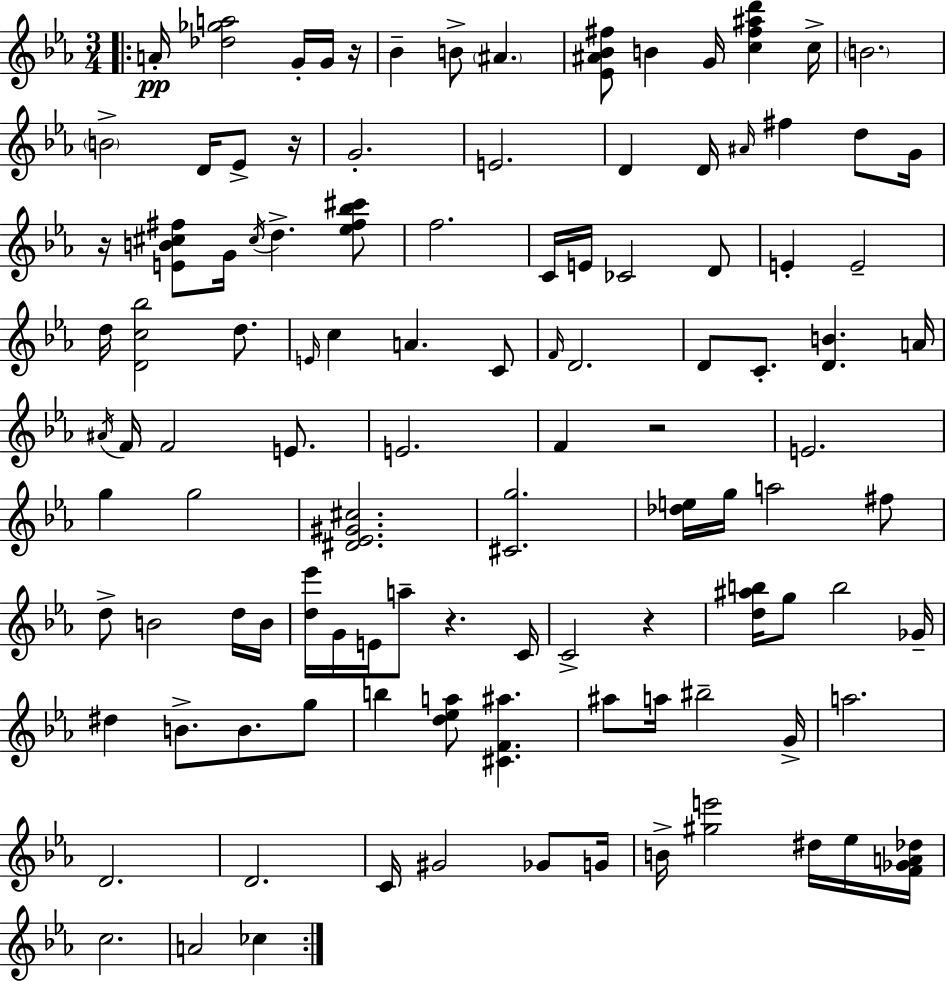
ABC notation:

X:1
T:
M:3/4
L:1/8
K:Cm
|: !pp!.=A/2 [_d_g=a]4 .=G/2 =G/2 z/2 | !tenuto!B2 !accent!=B ^A3 | [E^AB^f] =B2 G/2 [c^f^ad']2 !accent!c/2 | =B6 |
!accent!=B4 D/2 !accent!E z/2 | .G6 | =E6 | D2 D/2 {^A/2} ^f2 d G/2 |
z/2 [=E=B^c^f] G/2 {/^c/2} !accent!d3 [_e^f_b^c'] | f6 | C/2 =E/2 _C4 D | .=E2 !tenuto!=E4 |
d/2 [Dcb]4 d3/2 | {=E/2} c2 =A3 C | {F/2} D6 | D .C3/2 [D=B]3 =A/2 |
{/^A/2} F/2 F4 =E3/2 | =E6 | F2 z4 | =E6 |
g2 g4 | [^DE^G^c]6 | [^Cg]6 | [_d=e]/2 g/2 =a4 ^f |
!accent!d =B4 d/2 =B/2 | [de']/2 G/2 =E/2 !tenuto!=a z3 C/2 | !accent!C4 z2 | [d^a=b]/2 g =b4 !tenuto!_G/2 |
^d2 !accent!=B3/2 =B3/2 g | =b2 [de=a] [^CF^a]3 | ^a =a/2 !tenuto!^b4 !accent!G/2 | =a6 |
D6 | D6 | C/2 ^G4 _G =G/2 | !accent!=B/2 [^g=e']4 ^d/2 _e/2 [F_G=A_d]/2 |
c6 | =A4 _c2 :|